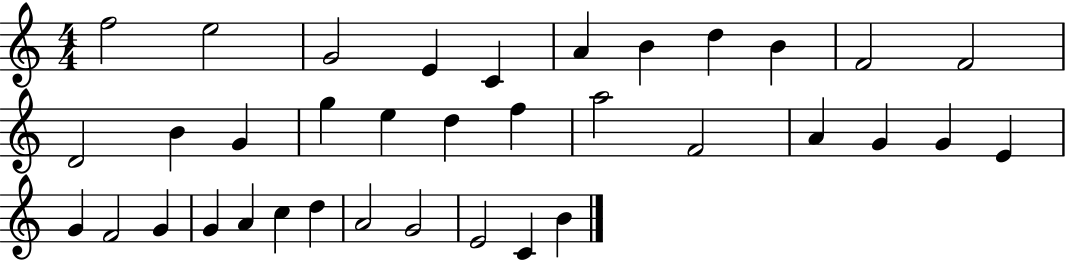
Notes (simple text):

F5/h E5/h G4/h E4/q C4/q A4/q B4/q D5/q B4/q F4/h F4/h D4/h B4/q G4/q G5/q E5/q D5/q F5/q A5/h F4/h A4/q G4/q G4/q E4/q G4/q F4/h G4/q G4/q A4/q C5/q D5/q A4/h G4/h E4/h C4/q B4/q